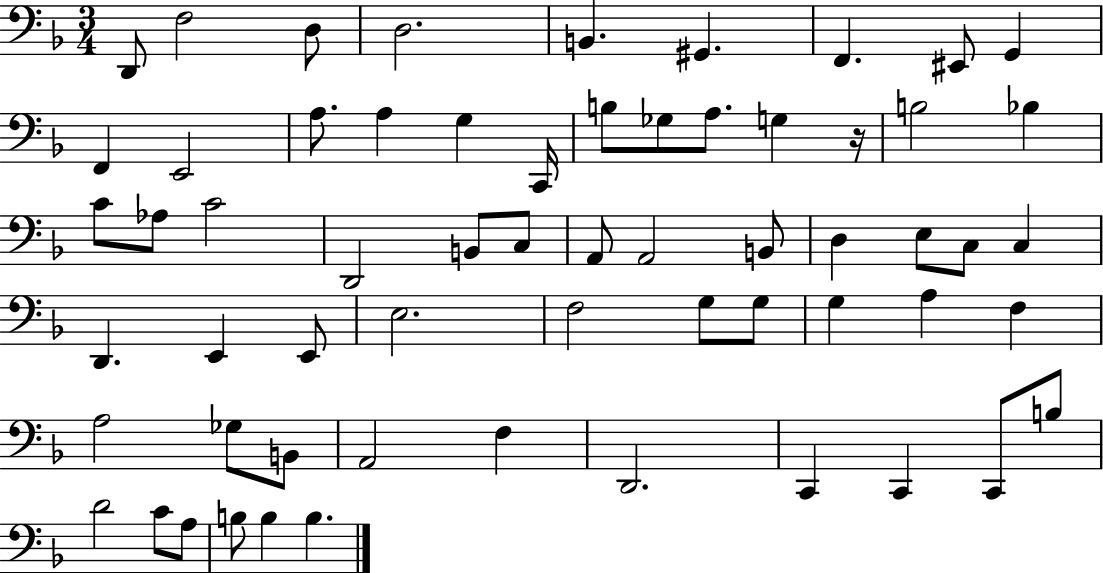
{
  \clef bass
  \numericTimeSignature
  \time 3/4
  \key f \major
  d,8 f2 d8 | d2. | b,4. gis,4. | f,4. eis,8 g,4 | \break f,4 e,2 | a8. a4 g4 c,16 | b8 ges8 a8. g4 r16 | b2 bes4 | \break c'8 aes8 c'2 | d,2 b,8 c8 | a,8 a,2 b,8 | d4 e8 c8 c4 | \break d,4. e,4 e,8 | e2. | f2 g8 g8 | g4 a4 f4 | \break a2 ges8 b,8 | a,2 f4 | d,2. | c,4 c,4 c,8 b8 | \break d'2 c'8 a8 | b8 b4 b4. | \bar "|."
}